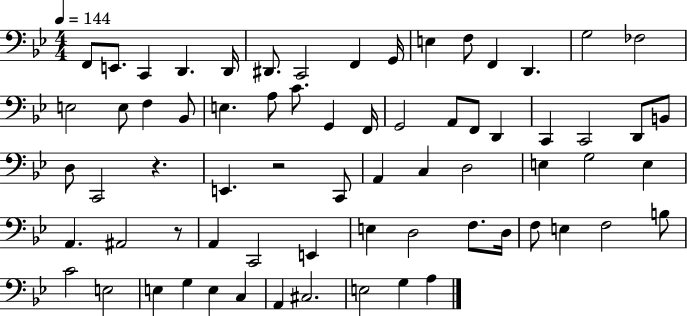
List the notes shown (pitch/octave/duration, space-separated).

F2/e E2/e. C2/q D2/q. D2/s D#2/e. C2/h F2/q G2/s E3/q F3/e F2/q D2/q. G3/h Fb3/h E3/h E3/e F3/q Bb2/e E3/q. A3/e C4/e. G2/q F2/s G2/h A2/e F2/e D2/q C2/q C2/h D2/e B2/e D3/e C2/h R/q. E2/q. R/h C2/e A2/q C3/q D3/h E3/q G3/h E3/q A2/q. A#2/h R/e A2/q C2/h E2/q E3/q D3/h F3/e. D3/s F3/e E3/q F3/h B3/e C4/h E3/h E3/q G3/q E3/q C3/q A2/q C#3/h. E3/h G3/q A3/q